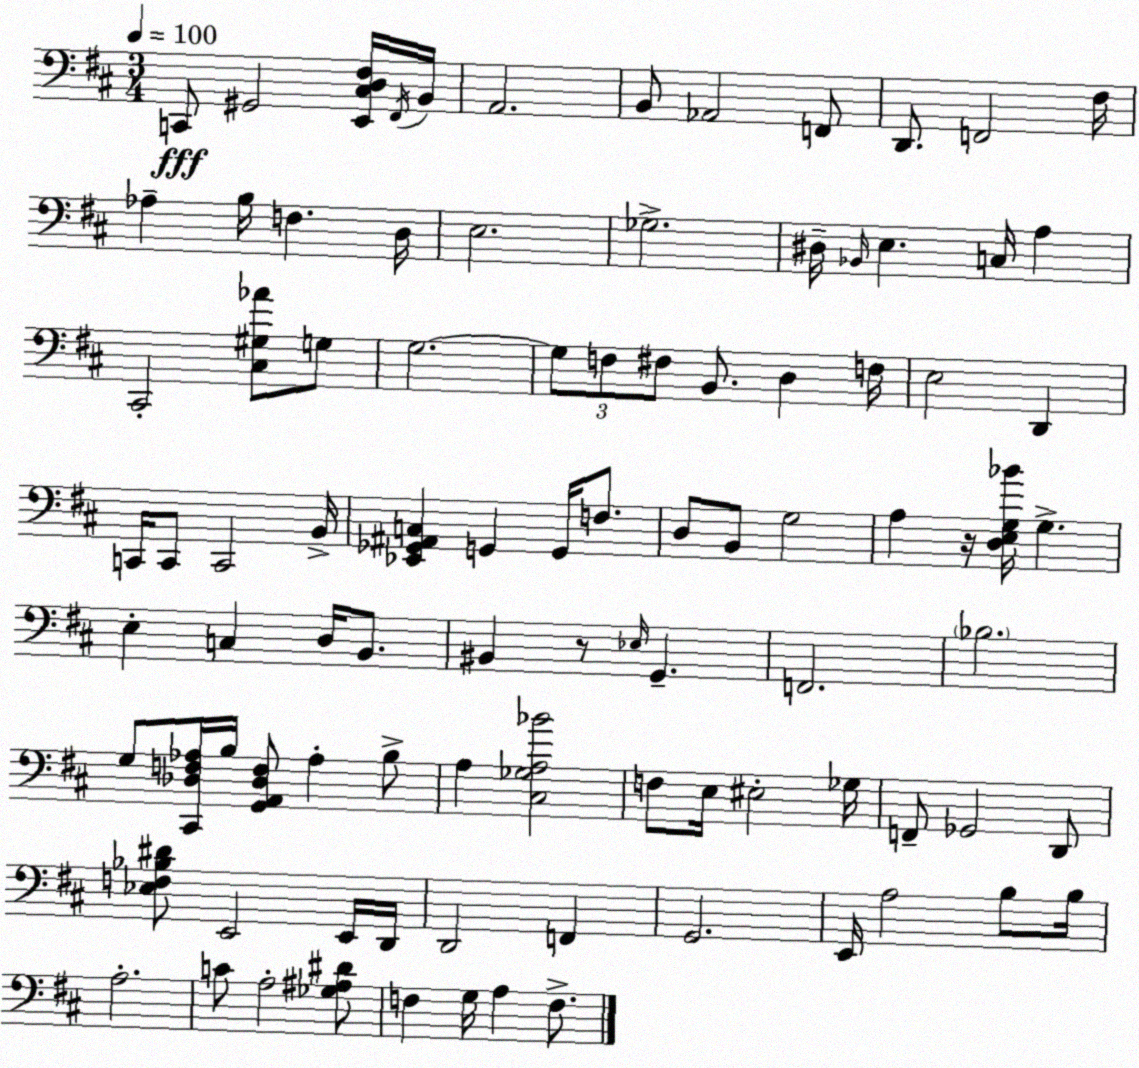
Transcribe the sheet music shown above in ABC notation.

X:1
T:
M:3/4
L:1/8
Q:1/4=100
K:D clef=bass
!fff!=C,, ^G,,4 [E,,^C,D,F,]/2 {/F,,/2} B,,/2 | A,,6 | B,, _A,,4 =F,, | D,,3/2 =F,,4 ^F,/2 |
!tenuto!_A,2 B,/2 =F,3 D,/2 | E,6 | !accent!_G,6 | !tenuto!^D,/2 {_B,,/2} E,3 =C,/2 A,2 |
.C,,4 [C,^G,_A] =G, | G,6- | (3G, =F, ^F, B,,3/2 D,2 =F,/2 | E,4 D,,2 |
=C,,/2 =C,, =C,,4 !accent!B,,/2 | [_E,,_G,,^A,,=C,]2 =G,,2 =G,,/2 =F,3/2 | D, B,, G,4 | A,2 z/2 [D,E,G,_B]/2 !accent!G,3 |
.E,2 =C,2 D,/2 B,,3/2 | ^B,,2 z {_E,/2} !tenuto!G,,3 | =F,,6 | _B,6 |
G, [C,,_D,=F,_A,]/2 B,/2 [G,,=A,,_D,=F,] ._A,2 !accent!B, | A,2 [C,_G,A,_B]4 | =F, E,/2 .^E,4 _G,/2 | !tenuto!=F,, _G,,4 D,, |
[_E,=F,_B,^D] =E,,4 =E,,/2 =D,,/2 | D,,4 =F,,2 | G,,6 | E,,/2 A,4 B, B,/2 |
.A,6 | =C .A,4 [_G,^A,^D] | =F,2 G,/2 A,2 !accent!=F,3/2 |]